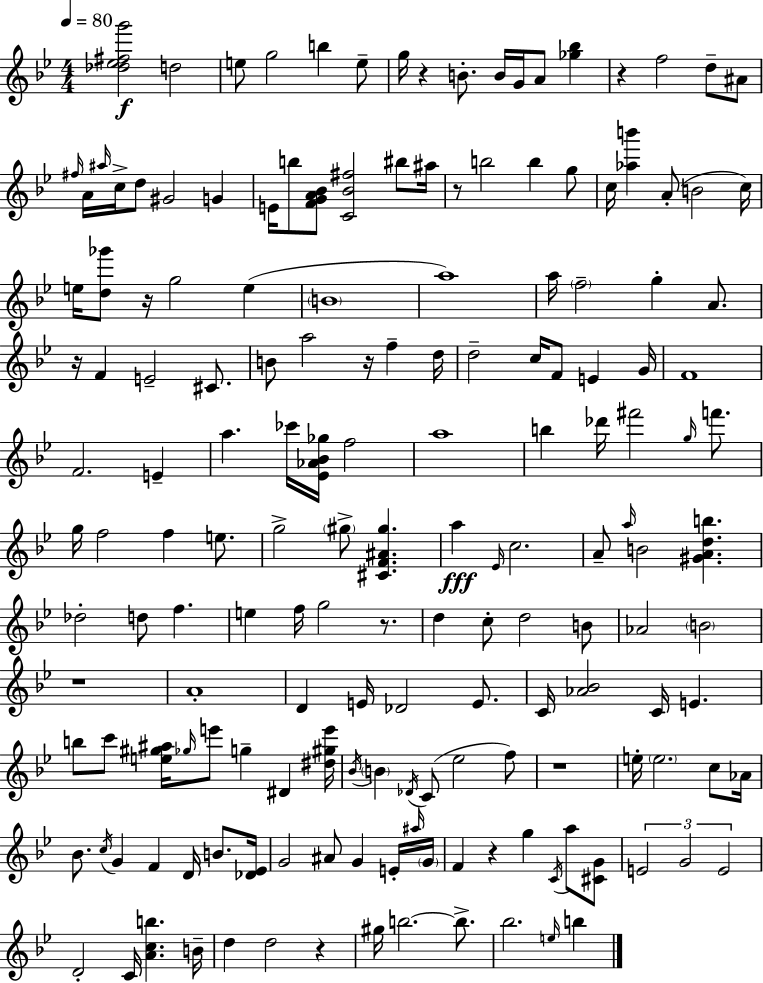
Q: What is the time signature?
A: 4/4